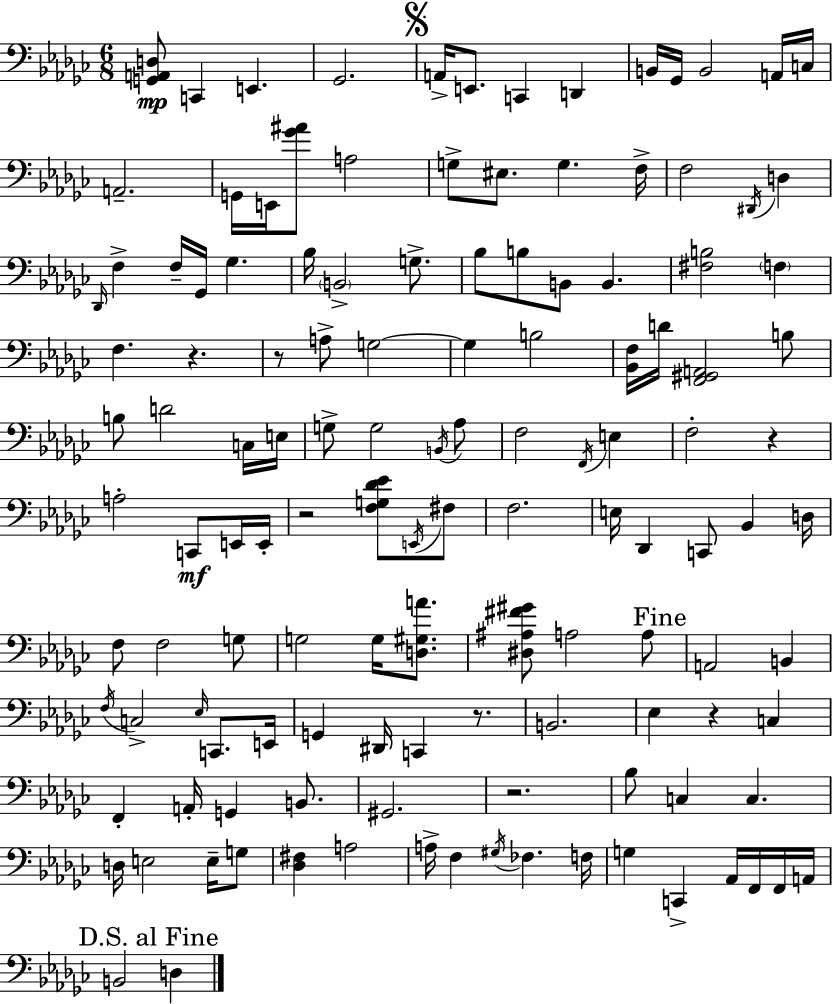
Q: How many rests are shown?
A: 7